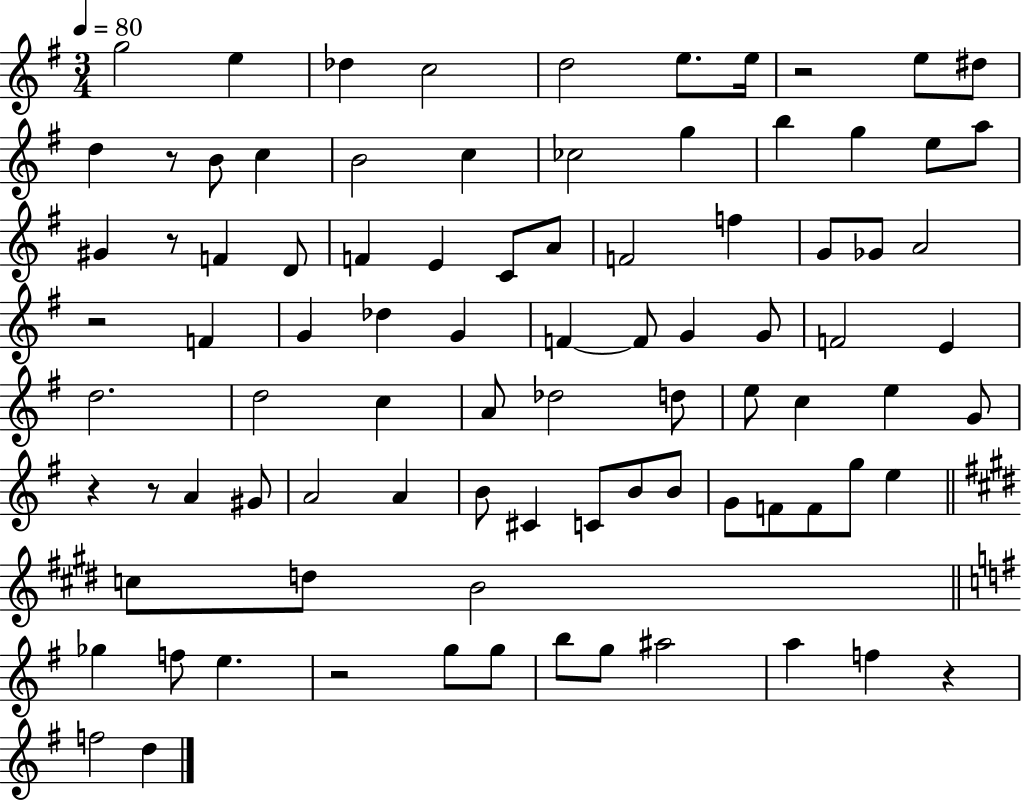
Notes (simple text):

G5/h E5/q Db5/q C5/h D5/h E5/e. E5/s R/h E5/e D#5/e D5/q R/e B4/e C5/q B4/h C5/q Cb5/h G5/q B5/q G5/q E5/e A5/e G#4/q R/e F4/q D4/e F4/q E4/q C4/e A4/e F4/h F5/q G4/e Gb4/e A4/h R/h F4/q G4/q Db5/q G4/q F4/q F4/e G4/q G4/e F4/h E4/q D5/h. D5/h C5/q A4/e Db5/h D5/e E5/e C5/q E5/q G4/e R/q R/e A4/q G#4/e A4/h A4/q B4/e C#4/q C4/e B4/e B4/e G4/e F4/e F4/e G5/e E5/q C5/e D5/e B4/h Gb5/q F5/e E5/q. R/h G5/e G5/e B5/e G5/e A#5/h A5/q F5/q R/q F5/h D5/q